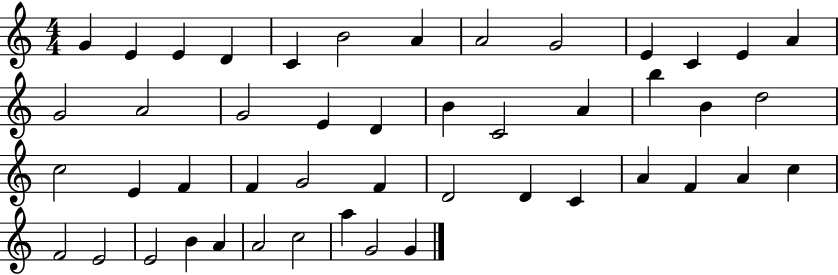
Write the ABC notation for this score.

X:1
T:
M:4/4
L:1/8
K:C
G2 E2 E2 D2 | C2 B4 A2 | A4 G4 | E2 C2 E2 A2 |
G4 A4 | G4 E2 D2 | B2 C4 A2 | b2 B2 d4 |
c4 E2 F2 | F2 G4 F2 | D4 D2 C2 | A2 F2 A2 c2 |
F4 E4 | E4 B2 A2 | A4 c4 | a2 G4 G2 |]